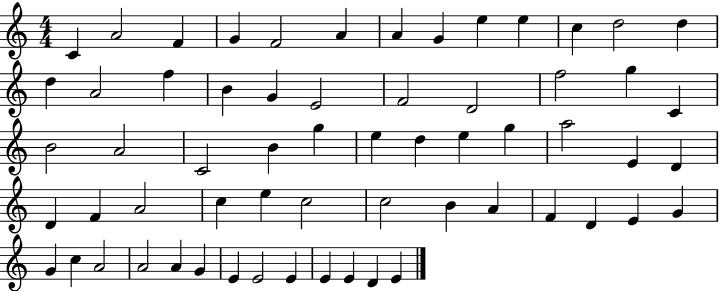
X:1
T:
M:4/4
L:1/8
K:C
C2 A4 F2 | G2 F4 A2 | A2 G2 e2 e2 | c2 d4 d2 |
d2 A4 f2 | B2 G2 E4 | F4 D4 | f4 g2 C2 |
B4 A4 | C4 B2 g2 | e2 d2 e2 g2 | a4 E2 D2 |
D2 F2 A4 | c2 e2 c4 | c4 B2 A2 | F2 D2 E2 G2 |
G2 c2 A4 | A4 A2 G2 | E2 E4 E2 | E2 E2 D2 E2 |]